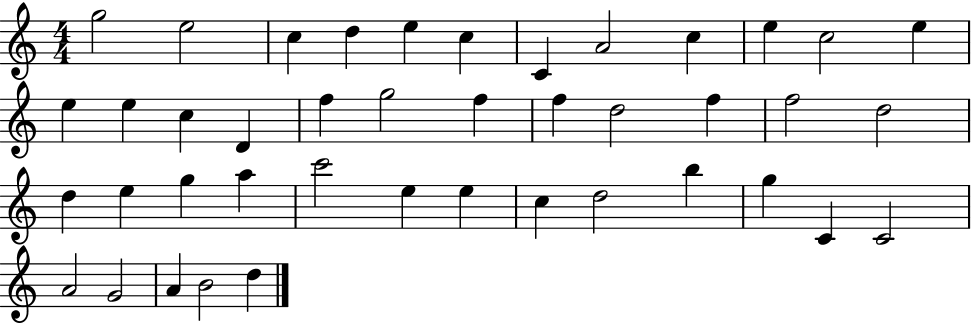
X:1
T:
M:4/4
L:1/8
K:C
g4 e4 | c2 d2 e2 c2 | C2 A4 c2 | e2 c4 e2 |
e2 e2 c2 D2 | f2 g4 f2 | f2 d4 f2 | f4 d4 |
d2 e2 g2 a2 | c'4 e2 e2 | c2 d4 b2 | g2 C2 C4 |
A4 G4 | A2 B4 d2 |]